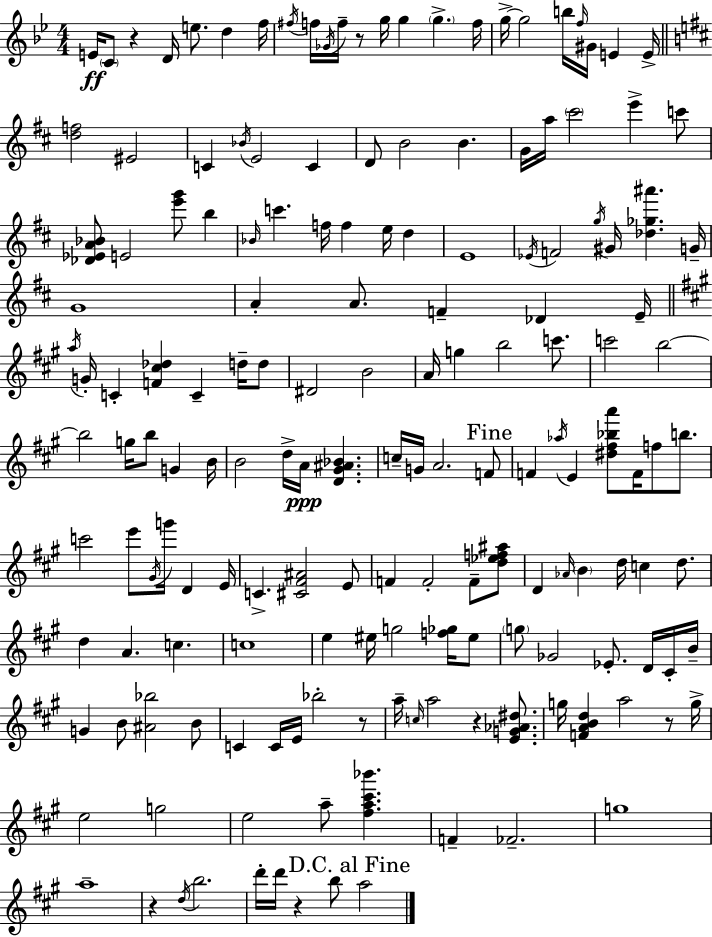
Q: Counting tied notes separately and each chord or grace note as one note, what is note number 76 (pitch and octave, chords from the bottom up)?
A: B5